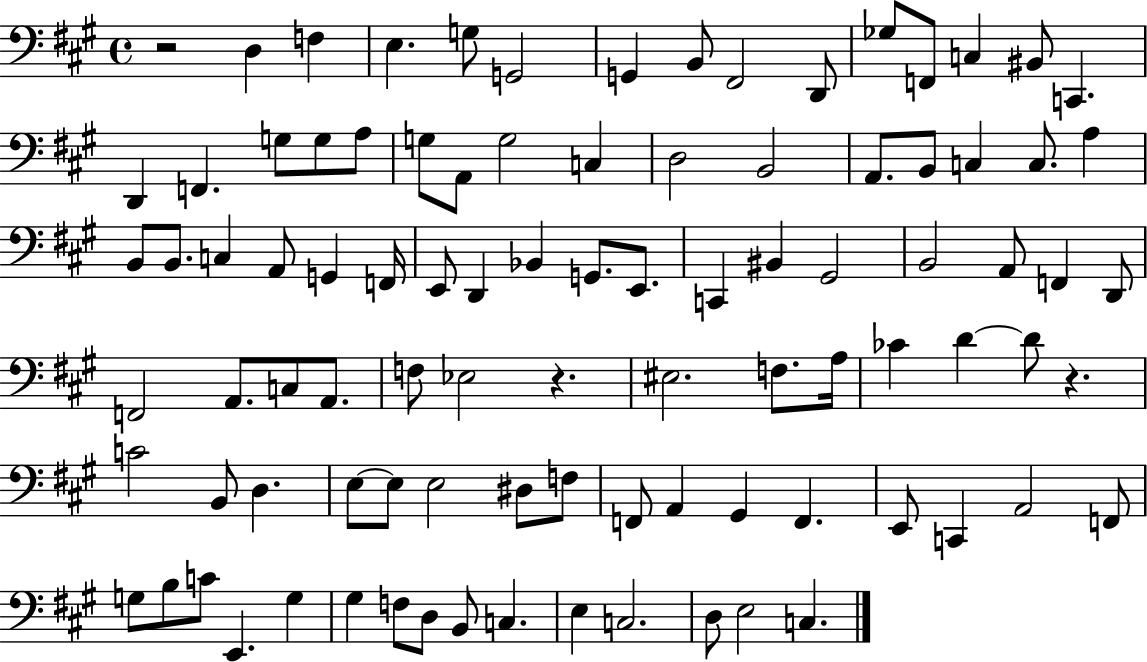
{
  \clef bass
  \time 4/4
  \defaultTimeSignature
  \key a \major
  r2 d4 f4 | e4. g8 g,2 | g,4 b,8 fis,2 d,8 | ges8 f,8 c4 bis,8 c,4. | \break d,4 f,4. g8 g8 a8 | g8 a,8 g2 c4 | d2 b,2 | a,8. b,8 c4 c8. a4 | \break b,8 b,8. c4 a,8 g,4 f,16 | e,8 d,4 bes,4 g,8. e,8. | c,4 bis,4 gis,2 | b,2 a,8 f,4 d,8 | \break f,2 a,8. c8 a,8. | f8 ees2 r4. | eis2. f8. a16 | ces'4 d'4~ d'8 r4. | \break c'2 b,8 d4. | e8~ e8 e2 dis8 f8 | f,8 a,4 gis,4 f,4. | e,8 c,4 a,2 f,8 | \break g8 b8 c'8 e,4. g4 | gis4 f8 d8 b,8 c4. | e4 c2. | d8 e2 c4. | \break \bar "|."
}